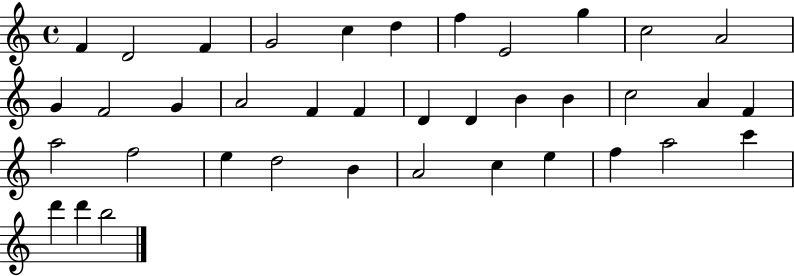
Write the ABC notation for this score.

X:1
T:
M:C
L:1/8
K:C
F2 D4 F2 | G4 c2 d2 | f2 E4 g2 | c4 A4 |
G2 F4 G2 | A4 F2 F2 | D2 D2 B2 B2 | c4 A2 F2 |
a4 f4 | e2 d4 B2 | A4 c2 e2 | f2 a4 c'2 |
d'2 d'2 b4 |]